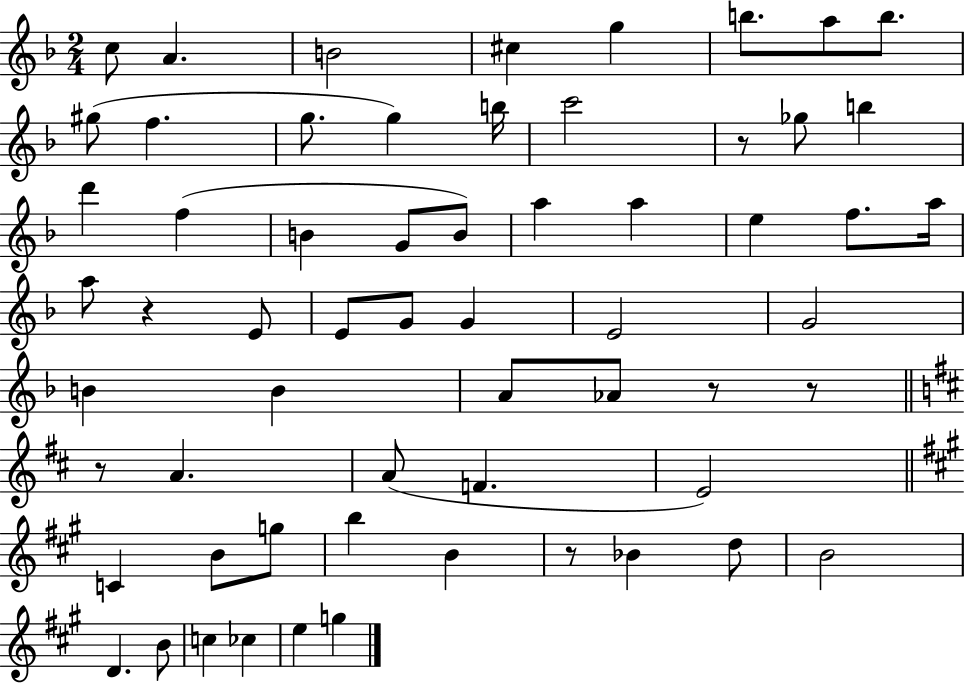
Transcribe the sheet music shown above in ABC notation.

X:1
T:
M:2/4
L:1/8
K:F
c A3 | =B4 | ^c2 g2 | =b3/2 a =b3/2 |
(^g f3 | g3/2 g2) =b/2 | c'4 | z _g =b2 |
d'2 (f2 | =B2 G =B) | a2 a2 | e2 f3/2 a/2 |
a z2 E | E G G2 | E4 | G4 |
=B2 =B2 | A _A z z ||
K:D
z A3 | (A =F3 | E4) ||
K:A
=C2 B =g | b2 B2 | z _B2 d | B4 |
D3 B | =c2 _c2 | e2 =g2 |]